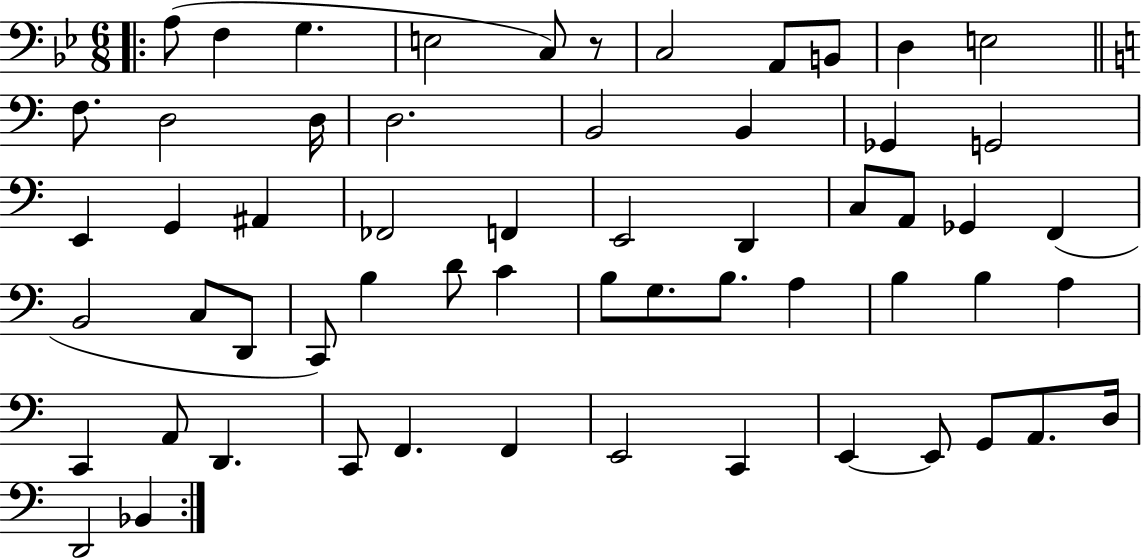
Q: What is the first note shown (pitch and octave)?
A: A3